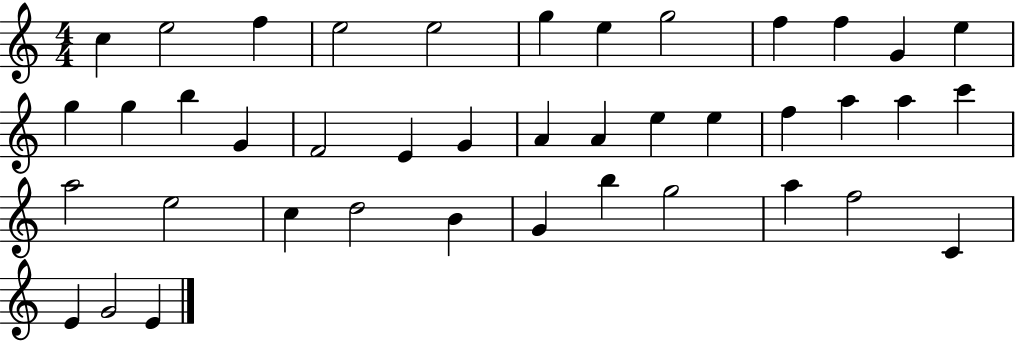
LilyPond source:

{
  \clef treble
  \numericTimeSignature
  \time 4/4
  \key c \major
  c''4 e''2 f''4 | e''2 e''2 | g''4 e''4 g''2 | f''4 f''4 g'4 e''4 | \break g''4 g''4 b''4 g'4 | f'2 e'4 g'4 | a'4 a'4 e''4 e''4 | f''4 a''4 a''4 c'''4 | \break a''2 e''2 | c''4 d''2 b'4 | g'4 b''4 g''2 | a''4 f''2 c'4 | \break e'4 g'2 e'4 | \bar "|."
}